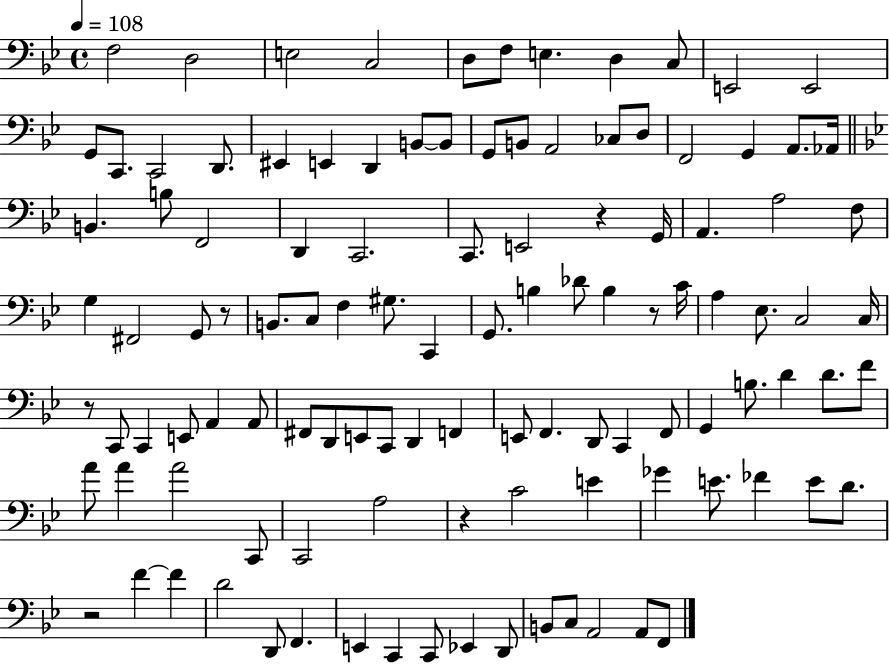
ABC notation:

X:1
T:
M:C
L:1/8
Q:1/4=108
K:Bb clef=bass
F,4 D,4 | =E,4 C,4 | D, F, =E,3 D,2 C, | =E,,4 =E,,4 |
G,, C,,3/2 C,,4 D,,3/2 | ^E,,2 =E,,2 D,,2 =B,,- =B,, | G,, =B,, A,,4 _C, D, | F,,4 G,,2 A,,3/2 _A,,/2 ||
K:Bb clef=bass
=B,,3 =B, F,,4 | D,,2 C,,6 | C,,3/2 =E,,4 z2 G,,/2 | A,,3 A,4 F, |
G,2 ^F,,4 G,, z | =B,,3/2 C, F,2 ^G,3/2 C,,2 | G,,3/2 =B,2 _D =B,2 z C/2 | A,2 E,3/2 C,4 C,/2 |
z C,, C,,2 =E,, A,,2 A,, | ^F,, D,, =E,, C,, D,,2 =F,,2 | =E,, F,,3 D,, C,,2 F,, | G,,2 =B,3/2 D2 D3/2 F |
A A2 A4 C,, | C,,4 A,4 | z2 C4 =E2 | _G2 =E3/2 _F2 =E D3/2 |
z4 F2- F2 | D4 D,, F,,3 | =E,,2 C,,2 C,, _E,,2 D,, | =B,, C, A,,4 A,, F,, |]